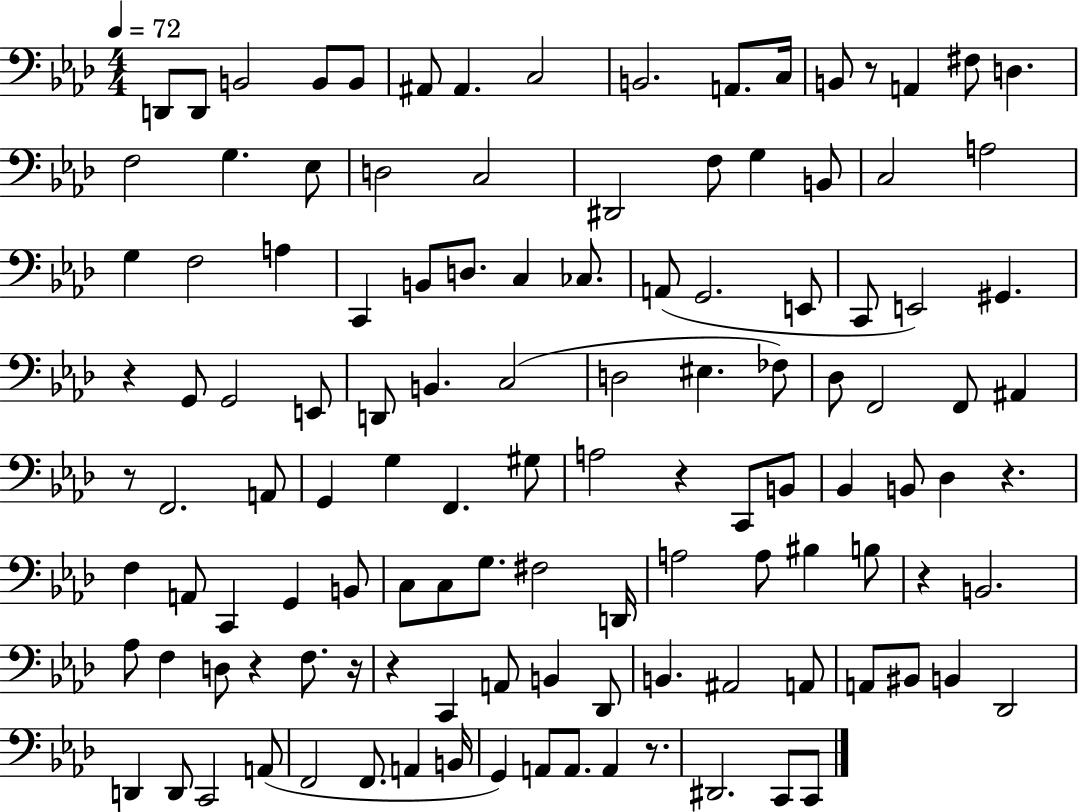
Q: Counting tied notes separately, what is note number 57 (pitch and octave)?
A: G3